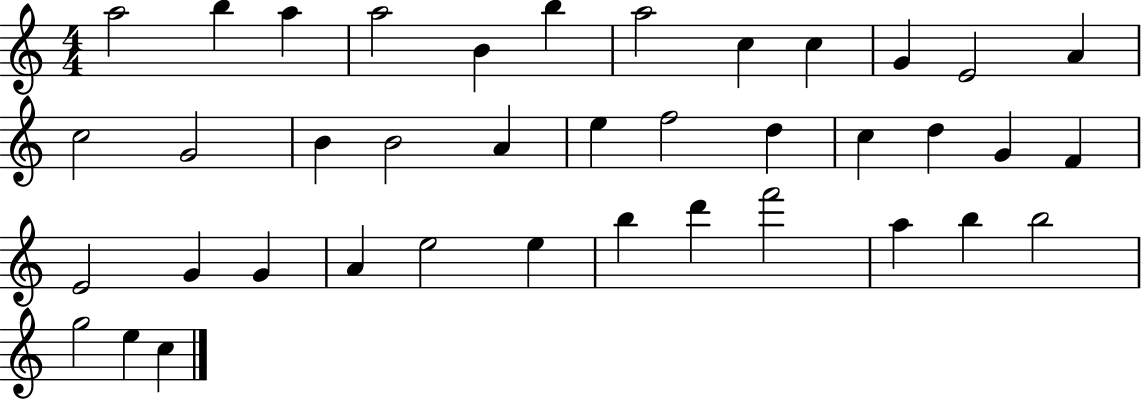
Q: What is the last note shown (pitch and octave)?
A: C5